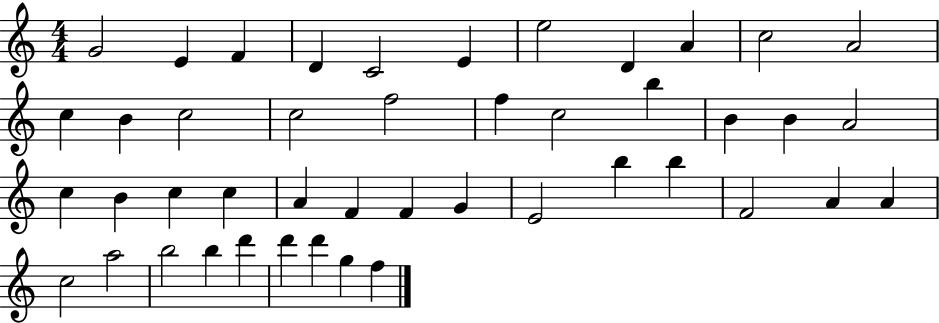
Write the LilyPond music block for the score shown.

{
  \clef treble
  \numericTimeSignature
  \time 4/4
  \key c \major
  g'2 e'4 f'4 | d'4 c'2 e'4 | e''2 d'4 a'4 | c''2 a'2 | \break c''4 b'4 c''2 | c''2 f''2 | f''4 c''2 b''4 | b'4 b'4 a'2 | \break c''4 b'4 c''4 c''4 | a'4 f'4 f'4 g'4 | e'2 b''4 b''4 | f'2 a'4 a'4 | \break c''2 a''2 | b''2 b''4 d'''4 | d'''4 d'''4 g''4 f''4 | \bar "|."
}